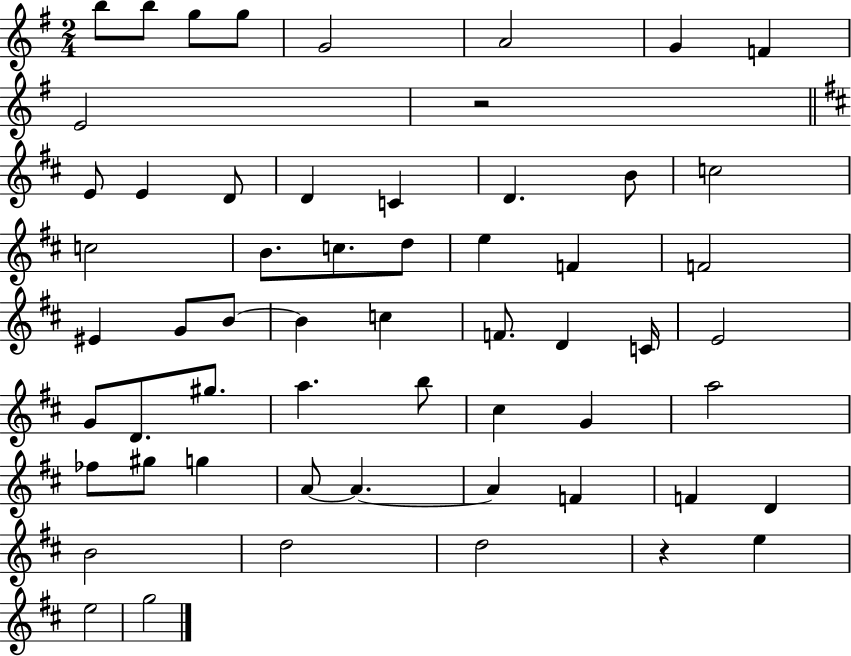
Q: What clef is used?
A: treble